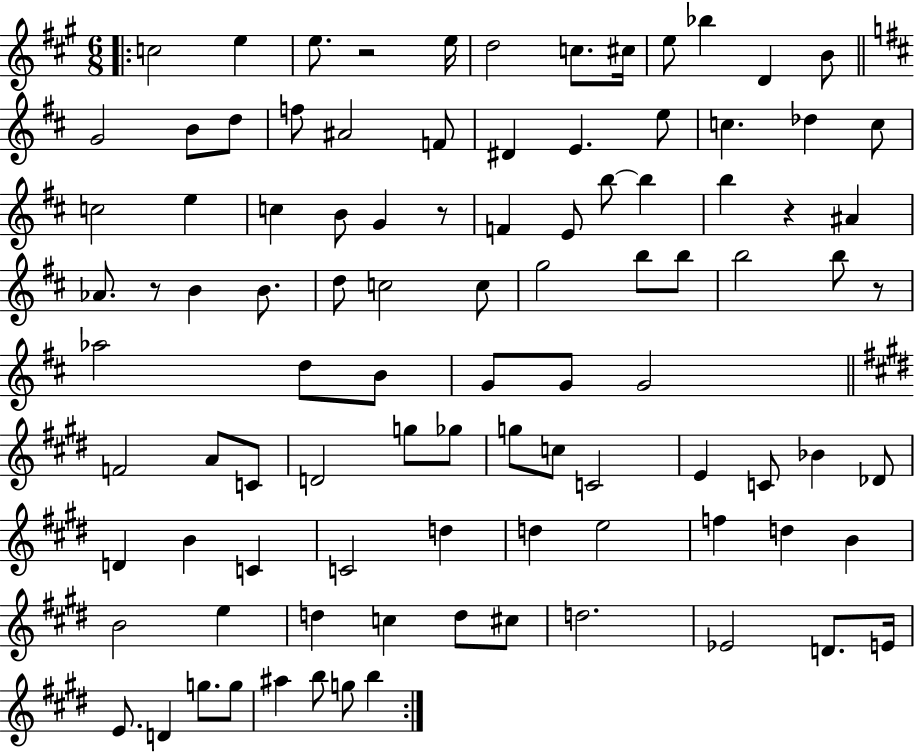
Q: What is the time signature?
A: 6/8